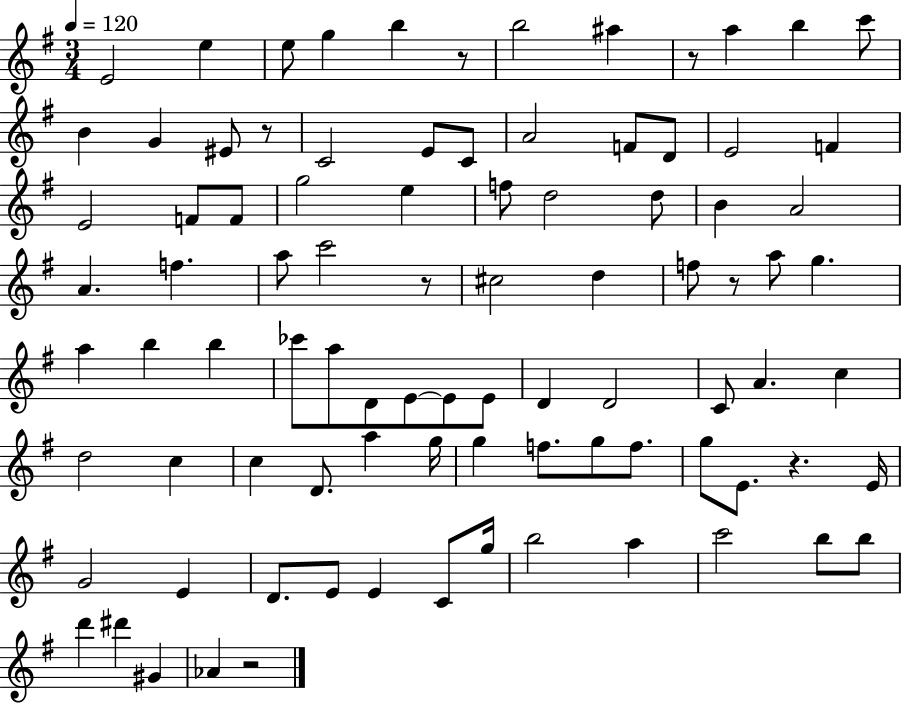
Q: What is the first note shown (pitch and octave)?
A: E4